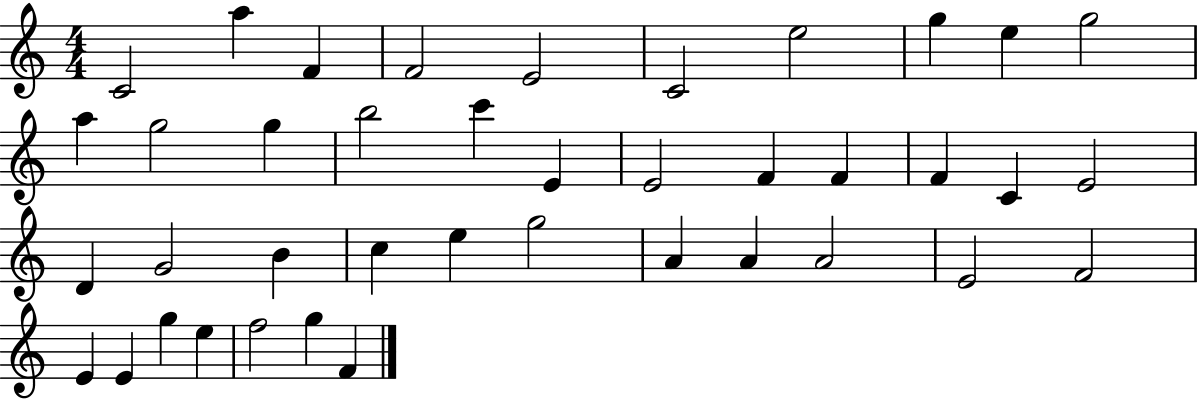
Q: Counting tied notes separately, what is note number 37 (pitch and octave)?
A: E5